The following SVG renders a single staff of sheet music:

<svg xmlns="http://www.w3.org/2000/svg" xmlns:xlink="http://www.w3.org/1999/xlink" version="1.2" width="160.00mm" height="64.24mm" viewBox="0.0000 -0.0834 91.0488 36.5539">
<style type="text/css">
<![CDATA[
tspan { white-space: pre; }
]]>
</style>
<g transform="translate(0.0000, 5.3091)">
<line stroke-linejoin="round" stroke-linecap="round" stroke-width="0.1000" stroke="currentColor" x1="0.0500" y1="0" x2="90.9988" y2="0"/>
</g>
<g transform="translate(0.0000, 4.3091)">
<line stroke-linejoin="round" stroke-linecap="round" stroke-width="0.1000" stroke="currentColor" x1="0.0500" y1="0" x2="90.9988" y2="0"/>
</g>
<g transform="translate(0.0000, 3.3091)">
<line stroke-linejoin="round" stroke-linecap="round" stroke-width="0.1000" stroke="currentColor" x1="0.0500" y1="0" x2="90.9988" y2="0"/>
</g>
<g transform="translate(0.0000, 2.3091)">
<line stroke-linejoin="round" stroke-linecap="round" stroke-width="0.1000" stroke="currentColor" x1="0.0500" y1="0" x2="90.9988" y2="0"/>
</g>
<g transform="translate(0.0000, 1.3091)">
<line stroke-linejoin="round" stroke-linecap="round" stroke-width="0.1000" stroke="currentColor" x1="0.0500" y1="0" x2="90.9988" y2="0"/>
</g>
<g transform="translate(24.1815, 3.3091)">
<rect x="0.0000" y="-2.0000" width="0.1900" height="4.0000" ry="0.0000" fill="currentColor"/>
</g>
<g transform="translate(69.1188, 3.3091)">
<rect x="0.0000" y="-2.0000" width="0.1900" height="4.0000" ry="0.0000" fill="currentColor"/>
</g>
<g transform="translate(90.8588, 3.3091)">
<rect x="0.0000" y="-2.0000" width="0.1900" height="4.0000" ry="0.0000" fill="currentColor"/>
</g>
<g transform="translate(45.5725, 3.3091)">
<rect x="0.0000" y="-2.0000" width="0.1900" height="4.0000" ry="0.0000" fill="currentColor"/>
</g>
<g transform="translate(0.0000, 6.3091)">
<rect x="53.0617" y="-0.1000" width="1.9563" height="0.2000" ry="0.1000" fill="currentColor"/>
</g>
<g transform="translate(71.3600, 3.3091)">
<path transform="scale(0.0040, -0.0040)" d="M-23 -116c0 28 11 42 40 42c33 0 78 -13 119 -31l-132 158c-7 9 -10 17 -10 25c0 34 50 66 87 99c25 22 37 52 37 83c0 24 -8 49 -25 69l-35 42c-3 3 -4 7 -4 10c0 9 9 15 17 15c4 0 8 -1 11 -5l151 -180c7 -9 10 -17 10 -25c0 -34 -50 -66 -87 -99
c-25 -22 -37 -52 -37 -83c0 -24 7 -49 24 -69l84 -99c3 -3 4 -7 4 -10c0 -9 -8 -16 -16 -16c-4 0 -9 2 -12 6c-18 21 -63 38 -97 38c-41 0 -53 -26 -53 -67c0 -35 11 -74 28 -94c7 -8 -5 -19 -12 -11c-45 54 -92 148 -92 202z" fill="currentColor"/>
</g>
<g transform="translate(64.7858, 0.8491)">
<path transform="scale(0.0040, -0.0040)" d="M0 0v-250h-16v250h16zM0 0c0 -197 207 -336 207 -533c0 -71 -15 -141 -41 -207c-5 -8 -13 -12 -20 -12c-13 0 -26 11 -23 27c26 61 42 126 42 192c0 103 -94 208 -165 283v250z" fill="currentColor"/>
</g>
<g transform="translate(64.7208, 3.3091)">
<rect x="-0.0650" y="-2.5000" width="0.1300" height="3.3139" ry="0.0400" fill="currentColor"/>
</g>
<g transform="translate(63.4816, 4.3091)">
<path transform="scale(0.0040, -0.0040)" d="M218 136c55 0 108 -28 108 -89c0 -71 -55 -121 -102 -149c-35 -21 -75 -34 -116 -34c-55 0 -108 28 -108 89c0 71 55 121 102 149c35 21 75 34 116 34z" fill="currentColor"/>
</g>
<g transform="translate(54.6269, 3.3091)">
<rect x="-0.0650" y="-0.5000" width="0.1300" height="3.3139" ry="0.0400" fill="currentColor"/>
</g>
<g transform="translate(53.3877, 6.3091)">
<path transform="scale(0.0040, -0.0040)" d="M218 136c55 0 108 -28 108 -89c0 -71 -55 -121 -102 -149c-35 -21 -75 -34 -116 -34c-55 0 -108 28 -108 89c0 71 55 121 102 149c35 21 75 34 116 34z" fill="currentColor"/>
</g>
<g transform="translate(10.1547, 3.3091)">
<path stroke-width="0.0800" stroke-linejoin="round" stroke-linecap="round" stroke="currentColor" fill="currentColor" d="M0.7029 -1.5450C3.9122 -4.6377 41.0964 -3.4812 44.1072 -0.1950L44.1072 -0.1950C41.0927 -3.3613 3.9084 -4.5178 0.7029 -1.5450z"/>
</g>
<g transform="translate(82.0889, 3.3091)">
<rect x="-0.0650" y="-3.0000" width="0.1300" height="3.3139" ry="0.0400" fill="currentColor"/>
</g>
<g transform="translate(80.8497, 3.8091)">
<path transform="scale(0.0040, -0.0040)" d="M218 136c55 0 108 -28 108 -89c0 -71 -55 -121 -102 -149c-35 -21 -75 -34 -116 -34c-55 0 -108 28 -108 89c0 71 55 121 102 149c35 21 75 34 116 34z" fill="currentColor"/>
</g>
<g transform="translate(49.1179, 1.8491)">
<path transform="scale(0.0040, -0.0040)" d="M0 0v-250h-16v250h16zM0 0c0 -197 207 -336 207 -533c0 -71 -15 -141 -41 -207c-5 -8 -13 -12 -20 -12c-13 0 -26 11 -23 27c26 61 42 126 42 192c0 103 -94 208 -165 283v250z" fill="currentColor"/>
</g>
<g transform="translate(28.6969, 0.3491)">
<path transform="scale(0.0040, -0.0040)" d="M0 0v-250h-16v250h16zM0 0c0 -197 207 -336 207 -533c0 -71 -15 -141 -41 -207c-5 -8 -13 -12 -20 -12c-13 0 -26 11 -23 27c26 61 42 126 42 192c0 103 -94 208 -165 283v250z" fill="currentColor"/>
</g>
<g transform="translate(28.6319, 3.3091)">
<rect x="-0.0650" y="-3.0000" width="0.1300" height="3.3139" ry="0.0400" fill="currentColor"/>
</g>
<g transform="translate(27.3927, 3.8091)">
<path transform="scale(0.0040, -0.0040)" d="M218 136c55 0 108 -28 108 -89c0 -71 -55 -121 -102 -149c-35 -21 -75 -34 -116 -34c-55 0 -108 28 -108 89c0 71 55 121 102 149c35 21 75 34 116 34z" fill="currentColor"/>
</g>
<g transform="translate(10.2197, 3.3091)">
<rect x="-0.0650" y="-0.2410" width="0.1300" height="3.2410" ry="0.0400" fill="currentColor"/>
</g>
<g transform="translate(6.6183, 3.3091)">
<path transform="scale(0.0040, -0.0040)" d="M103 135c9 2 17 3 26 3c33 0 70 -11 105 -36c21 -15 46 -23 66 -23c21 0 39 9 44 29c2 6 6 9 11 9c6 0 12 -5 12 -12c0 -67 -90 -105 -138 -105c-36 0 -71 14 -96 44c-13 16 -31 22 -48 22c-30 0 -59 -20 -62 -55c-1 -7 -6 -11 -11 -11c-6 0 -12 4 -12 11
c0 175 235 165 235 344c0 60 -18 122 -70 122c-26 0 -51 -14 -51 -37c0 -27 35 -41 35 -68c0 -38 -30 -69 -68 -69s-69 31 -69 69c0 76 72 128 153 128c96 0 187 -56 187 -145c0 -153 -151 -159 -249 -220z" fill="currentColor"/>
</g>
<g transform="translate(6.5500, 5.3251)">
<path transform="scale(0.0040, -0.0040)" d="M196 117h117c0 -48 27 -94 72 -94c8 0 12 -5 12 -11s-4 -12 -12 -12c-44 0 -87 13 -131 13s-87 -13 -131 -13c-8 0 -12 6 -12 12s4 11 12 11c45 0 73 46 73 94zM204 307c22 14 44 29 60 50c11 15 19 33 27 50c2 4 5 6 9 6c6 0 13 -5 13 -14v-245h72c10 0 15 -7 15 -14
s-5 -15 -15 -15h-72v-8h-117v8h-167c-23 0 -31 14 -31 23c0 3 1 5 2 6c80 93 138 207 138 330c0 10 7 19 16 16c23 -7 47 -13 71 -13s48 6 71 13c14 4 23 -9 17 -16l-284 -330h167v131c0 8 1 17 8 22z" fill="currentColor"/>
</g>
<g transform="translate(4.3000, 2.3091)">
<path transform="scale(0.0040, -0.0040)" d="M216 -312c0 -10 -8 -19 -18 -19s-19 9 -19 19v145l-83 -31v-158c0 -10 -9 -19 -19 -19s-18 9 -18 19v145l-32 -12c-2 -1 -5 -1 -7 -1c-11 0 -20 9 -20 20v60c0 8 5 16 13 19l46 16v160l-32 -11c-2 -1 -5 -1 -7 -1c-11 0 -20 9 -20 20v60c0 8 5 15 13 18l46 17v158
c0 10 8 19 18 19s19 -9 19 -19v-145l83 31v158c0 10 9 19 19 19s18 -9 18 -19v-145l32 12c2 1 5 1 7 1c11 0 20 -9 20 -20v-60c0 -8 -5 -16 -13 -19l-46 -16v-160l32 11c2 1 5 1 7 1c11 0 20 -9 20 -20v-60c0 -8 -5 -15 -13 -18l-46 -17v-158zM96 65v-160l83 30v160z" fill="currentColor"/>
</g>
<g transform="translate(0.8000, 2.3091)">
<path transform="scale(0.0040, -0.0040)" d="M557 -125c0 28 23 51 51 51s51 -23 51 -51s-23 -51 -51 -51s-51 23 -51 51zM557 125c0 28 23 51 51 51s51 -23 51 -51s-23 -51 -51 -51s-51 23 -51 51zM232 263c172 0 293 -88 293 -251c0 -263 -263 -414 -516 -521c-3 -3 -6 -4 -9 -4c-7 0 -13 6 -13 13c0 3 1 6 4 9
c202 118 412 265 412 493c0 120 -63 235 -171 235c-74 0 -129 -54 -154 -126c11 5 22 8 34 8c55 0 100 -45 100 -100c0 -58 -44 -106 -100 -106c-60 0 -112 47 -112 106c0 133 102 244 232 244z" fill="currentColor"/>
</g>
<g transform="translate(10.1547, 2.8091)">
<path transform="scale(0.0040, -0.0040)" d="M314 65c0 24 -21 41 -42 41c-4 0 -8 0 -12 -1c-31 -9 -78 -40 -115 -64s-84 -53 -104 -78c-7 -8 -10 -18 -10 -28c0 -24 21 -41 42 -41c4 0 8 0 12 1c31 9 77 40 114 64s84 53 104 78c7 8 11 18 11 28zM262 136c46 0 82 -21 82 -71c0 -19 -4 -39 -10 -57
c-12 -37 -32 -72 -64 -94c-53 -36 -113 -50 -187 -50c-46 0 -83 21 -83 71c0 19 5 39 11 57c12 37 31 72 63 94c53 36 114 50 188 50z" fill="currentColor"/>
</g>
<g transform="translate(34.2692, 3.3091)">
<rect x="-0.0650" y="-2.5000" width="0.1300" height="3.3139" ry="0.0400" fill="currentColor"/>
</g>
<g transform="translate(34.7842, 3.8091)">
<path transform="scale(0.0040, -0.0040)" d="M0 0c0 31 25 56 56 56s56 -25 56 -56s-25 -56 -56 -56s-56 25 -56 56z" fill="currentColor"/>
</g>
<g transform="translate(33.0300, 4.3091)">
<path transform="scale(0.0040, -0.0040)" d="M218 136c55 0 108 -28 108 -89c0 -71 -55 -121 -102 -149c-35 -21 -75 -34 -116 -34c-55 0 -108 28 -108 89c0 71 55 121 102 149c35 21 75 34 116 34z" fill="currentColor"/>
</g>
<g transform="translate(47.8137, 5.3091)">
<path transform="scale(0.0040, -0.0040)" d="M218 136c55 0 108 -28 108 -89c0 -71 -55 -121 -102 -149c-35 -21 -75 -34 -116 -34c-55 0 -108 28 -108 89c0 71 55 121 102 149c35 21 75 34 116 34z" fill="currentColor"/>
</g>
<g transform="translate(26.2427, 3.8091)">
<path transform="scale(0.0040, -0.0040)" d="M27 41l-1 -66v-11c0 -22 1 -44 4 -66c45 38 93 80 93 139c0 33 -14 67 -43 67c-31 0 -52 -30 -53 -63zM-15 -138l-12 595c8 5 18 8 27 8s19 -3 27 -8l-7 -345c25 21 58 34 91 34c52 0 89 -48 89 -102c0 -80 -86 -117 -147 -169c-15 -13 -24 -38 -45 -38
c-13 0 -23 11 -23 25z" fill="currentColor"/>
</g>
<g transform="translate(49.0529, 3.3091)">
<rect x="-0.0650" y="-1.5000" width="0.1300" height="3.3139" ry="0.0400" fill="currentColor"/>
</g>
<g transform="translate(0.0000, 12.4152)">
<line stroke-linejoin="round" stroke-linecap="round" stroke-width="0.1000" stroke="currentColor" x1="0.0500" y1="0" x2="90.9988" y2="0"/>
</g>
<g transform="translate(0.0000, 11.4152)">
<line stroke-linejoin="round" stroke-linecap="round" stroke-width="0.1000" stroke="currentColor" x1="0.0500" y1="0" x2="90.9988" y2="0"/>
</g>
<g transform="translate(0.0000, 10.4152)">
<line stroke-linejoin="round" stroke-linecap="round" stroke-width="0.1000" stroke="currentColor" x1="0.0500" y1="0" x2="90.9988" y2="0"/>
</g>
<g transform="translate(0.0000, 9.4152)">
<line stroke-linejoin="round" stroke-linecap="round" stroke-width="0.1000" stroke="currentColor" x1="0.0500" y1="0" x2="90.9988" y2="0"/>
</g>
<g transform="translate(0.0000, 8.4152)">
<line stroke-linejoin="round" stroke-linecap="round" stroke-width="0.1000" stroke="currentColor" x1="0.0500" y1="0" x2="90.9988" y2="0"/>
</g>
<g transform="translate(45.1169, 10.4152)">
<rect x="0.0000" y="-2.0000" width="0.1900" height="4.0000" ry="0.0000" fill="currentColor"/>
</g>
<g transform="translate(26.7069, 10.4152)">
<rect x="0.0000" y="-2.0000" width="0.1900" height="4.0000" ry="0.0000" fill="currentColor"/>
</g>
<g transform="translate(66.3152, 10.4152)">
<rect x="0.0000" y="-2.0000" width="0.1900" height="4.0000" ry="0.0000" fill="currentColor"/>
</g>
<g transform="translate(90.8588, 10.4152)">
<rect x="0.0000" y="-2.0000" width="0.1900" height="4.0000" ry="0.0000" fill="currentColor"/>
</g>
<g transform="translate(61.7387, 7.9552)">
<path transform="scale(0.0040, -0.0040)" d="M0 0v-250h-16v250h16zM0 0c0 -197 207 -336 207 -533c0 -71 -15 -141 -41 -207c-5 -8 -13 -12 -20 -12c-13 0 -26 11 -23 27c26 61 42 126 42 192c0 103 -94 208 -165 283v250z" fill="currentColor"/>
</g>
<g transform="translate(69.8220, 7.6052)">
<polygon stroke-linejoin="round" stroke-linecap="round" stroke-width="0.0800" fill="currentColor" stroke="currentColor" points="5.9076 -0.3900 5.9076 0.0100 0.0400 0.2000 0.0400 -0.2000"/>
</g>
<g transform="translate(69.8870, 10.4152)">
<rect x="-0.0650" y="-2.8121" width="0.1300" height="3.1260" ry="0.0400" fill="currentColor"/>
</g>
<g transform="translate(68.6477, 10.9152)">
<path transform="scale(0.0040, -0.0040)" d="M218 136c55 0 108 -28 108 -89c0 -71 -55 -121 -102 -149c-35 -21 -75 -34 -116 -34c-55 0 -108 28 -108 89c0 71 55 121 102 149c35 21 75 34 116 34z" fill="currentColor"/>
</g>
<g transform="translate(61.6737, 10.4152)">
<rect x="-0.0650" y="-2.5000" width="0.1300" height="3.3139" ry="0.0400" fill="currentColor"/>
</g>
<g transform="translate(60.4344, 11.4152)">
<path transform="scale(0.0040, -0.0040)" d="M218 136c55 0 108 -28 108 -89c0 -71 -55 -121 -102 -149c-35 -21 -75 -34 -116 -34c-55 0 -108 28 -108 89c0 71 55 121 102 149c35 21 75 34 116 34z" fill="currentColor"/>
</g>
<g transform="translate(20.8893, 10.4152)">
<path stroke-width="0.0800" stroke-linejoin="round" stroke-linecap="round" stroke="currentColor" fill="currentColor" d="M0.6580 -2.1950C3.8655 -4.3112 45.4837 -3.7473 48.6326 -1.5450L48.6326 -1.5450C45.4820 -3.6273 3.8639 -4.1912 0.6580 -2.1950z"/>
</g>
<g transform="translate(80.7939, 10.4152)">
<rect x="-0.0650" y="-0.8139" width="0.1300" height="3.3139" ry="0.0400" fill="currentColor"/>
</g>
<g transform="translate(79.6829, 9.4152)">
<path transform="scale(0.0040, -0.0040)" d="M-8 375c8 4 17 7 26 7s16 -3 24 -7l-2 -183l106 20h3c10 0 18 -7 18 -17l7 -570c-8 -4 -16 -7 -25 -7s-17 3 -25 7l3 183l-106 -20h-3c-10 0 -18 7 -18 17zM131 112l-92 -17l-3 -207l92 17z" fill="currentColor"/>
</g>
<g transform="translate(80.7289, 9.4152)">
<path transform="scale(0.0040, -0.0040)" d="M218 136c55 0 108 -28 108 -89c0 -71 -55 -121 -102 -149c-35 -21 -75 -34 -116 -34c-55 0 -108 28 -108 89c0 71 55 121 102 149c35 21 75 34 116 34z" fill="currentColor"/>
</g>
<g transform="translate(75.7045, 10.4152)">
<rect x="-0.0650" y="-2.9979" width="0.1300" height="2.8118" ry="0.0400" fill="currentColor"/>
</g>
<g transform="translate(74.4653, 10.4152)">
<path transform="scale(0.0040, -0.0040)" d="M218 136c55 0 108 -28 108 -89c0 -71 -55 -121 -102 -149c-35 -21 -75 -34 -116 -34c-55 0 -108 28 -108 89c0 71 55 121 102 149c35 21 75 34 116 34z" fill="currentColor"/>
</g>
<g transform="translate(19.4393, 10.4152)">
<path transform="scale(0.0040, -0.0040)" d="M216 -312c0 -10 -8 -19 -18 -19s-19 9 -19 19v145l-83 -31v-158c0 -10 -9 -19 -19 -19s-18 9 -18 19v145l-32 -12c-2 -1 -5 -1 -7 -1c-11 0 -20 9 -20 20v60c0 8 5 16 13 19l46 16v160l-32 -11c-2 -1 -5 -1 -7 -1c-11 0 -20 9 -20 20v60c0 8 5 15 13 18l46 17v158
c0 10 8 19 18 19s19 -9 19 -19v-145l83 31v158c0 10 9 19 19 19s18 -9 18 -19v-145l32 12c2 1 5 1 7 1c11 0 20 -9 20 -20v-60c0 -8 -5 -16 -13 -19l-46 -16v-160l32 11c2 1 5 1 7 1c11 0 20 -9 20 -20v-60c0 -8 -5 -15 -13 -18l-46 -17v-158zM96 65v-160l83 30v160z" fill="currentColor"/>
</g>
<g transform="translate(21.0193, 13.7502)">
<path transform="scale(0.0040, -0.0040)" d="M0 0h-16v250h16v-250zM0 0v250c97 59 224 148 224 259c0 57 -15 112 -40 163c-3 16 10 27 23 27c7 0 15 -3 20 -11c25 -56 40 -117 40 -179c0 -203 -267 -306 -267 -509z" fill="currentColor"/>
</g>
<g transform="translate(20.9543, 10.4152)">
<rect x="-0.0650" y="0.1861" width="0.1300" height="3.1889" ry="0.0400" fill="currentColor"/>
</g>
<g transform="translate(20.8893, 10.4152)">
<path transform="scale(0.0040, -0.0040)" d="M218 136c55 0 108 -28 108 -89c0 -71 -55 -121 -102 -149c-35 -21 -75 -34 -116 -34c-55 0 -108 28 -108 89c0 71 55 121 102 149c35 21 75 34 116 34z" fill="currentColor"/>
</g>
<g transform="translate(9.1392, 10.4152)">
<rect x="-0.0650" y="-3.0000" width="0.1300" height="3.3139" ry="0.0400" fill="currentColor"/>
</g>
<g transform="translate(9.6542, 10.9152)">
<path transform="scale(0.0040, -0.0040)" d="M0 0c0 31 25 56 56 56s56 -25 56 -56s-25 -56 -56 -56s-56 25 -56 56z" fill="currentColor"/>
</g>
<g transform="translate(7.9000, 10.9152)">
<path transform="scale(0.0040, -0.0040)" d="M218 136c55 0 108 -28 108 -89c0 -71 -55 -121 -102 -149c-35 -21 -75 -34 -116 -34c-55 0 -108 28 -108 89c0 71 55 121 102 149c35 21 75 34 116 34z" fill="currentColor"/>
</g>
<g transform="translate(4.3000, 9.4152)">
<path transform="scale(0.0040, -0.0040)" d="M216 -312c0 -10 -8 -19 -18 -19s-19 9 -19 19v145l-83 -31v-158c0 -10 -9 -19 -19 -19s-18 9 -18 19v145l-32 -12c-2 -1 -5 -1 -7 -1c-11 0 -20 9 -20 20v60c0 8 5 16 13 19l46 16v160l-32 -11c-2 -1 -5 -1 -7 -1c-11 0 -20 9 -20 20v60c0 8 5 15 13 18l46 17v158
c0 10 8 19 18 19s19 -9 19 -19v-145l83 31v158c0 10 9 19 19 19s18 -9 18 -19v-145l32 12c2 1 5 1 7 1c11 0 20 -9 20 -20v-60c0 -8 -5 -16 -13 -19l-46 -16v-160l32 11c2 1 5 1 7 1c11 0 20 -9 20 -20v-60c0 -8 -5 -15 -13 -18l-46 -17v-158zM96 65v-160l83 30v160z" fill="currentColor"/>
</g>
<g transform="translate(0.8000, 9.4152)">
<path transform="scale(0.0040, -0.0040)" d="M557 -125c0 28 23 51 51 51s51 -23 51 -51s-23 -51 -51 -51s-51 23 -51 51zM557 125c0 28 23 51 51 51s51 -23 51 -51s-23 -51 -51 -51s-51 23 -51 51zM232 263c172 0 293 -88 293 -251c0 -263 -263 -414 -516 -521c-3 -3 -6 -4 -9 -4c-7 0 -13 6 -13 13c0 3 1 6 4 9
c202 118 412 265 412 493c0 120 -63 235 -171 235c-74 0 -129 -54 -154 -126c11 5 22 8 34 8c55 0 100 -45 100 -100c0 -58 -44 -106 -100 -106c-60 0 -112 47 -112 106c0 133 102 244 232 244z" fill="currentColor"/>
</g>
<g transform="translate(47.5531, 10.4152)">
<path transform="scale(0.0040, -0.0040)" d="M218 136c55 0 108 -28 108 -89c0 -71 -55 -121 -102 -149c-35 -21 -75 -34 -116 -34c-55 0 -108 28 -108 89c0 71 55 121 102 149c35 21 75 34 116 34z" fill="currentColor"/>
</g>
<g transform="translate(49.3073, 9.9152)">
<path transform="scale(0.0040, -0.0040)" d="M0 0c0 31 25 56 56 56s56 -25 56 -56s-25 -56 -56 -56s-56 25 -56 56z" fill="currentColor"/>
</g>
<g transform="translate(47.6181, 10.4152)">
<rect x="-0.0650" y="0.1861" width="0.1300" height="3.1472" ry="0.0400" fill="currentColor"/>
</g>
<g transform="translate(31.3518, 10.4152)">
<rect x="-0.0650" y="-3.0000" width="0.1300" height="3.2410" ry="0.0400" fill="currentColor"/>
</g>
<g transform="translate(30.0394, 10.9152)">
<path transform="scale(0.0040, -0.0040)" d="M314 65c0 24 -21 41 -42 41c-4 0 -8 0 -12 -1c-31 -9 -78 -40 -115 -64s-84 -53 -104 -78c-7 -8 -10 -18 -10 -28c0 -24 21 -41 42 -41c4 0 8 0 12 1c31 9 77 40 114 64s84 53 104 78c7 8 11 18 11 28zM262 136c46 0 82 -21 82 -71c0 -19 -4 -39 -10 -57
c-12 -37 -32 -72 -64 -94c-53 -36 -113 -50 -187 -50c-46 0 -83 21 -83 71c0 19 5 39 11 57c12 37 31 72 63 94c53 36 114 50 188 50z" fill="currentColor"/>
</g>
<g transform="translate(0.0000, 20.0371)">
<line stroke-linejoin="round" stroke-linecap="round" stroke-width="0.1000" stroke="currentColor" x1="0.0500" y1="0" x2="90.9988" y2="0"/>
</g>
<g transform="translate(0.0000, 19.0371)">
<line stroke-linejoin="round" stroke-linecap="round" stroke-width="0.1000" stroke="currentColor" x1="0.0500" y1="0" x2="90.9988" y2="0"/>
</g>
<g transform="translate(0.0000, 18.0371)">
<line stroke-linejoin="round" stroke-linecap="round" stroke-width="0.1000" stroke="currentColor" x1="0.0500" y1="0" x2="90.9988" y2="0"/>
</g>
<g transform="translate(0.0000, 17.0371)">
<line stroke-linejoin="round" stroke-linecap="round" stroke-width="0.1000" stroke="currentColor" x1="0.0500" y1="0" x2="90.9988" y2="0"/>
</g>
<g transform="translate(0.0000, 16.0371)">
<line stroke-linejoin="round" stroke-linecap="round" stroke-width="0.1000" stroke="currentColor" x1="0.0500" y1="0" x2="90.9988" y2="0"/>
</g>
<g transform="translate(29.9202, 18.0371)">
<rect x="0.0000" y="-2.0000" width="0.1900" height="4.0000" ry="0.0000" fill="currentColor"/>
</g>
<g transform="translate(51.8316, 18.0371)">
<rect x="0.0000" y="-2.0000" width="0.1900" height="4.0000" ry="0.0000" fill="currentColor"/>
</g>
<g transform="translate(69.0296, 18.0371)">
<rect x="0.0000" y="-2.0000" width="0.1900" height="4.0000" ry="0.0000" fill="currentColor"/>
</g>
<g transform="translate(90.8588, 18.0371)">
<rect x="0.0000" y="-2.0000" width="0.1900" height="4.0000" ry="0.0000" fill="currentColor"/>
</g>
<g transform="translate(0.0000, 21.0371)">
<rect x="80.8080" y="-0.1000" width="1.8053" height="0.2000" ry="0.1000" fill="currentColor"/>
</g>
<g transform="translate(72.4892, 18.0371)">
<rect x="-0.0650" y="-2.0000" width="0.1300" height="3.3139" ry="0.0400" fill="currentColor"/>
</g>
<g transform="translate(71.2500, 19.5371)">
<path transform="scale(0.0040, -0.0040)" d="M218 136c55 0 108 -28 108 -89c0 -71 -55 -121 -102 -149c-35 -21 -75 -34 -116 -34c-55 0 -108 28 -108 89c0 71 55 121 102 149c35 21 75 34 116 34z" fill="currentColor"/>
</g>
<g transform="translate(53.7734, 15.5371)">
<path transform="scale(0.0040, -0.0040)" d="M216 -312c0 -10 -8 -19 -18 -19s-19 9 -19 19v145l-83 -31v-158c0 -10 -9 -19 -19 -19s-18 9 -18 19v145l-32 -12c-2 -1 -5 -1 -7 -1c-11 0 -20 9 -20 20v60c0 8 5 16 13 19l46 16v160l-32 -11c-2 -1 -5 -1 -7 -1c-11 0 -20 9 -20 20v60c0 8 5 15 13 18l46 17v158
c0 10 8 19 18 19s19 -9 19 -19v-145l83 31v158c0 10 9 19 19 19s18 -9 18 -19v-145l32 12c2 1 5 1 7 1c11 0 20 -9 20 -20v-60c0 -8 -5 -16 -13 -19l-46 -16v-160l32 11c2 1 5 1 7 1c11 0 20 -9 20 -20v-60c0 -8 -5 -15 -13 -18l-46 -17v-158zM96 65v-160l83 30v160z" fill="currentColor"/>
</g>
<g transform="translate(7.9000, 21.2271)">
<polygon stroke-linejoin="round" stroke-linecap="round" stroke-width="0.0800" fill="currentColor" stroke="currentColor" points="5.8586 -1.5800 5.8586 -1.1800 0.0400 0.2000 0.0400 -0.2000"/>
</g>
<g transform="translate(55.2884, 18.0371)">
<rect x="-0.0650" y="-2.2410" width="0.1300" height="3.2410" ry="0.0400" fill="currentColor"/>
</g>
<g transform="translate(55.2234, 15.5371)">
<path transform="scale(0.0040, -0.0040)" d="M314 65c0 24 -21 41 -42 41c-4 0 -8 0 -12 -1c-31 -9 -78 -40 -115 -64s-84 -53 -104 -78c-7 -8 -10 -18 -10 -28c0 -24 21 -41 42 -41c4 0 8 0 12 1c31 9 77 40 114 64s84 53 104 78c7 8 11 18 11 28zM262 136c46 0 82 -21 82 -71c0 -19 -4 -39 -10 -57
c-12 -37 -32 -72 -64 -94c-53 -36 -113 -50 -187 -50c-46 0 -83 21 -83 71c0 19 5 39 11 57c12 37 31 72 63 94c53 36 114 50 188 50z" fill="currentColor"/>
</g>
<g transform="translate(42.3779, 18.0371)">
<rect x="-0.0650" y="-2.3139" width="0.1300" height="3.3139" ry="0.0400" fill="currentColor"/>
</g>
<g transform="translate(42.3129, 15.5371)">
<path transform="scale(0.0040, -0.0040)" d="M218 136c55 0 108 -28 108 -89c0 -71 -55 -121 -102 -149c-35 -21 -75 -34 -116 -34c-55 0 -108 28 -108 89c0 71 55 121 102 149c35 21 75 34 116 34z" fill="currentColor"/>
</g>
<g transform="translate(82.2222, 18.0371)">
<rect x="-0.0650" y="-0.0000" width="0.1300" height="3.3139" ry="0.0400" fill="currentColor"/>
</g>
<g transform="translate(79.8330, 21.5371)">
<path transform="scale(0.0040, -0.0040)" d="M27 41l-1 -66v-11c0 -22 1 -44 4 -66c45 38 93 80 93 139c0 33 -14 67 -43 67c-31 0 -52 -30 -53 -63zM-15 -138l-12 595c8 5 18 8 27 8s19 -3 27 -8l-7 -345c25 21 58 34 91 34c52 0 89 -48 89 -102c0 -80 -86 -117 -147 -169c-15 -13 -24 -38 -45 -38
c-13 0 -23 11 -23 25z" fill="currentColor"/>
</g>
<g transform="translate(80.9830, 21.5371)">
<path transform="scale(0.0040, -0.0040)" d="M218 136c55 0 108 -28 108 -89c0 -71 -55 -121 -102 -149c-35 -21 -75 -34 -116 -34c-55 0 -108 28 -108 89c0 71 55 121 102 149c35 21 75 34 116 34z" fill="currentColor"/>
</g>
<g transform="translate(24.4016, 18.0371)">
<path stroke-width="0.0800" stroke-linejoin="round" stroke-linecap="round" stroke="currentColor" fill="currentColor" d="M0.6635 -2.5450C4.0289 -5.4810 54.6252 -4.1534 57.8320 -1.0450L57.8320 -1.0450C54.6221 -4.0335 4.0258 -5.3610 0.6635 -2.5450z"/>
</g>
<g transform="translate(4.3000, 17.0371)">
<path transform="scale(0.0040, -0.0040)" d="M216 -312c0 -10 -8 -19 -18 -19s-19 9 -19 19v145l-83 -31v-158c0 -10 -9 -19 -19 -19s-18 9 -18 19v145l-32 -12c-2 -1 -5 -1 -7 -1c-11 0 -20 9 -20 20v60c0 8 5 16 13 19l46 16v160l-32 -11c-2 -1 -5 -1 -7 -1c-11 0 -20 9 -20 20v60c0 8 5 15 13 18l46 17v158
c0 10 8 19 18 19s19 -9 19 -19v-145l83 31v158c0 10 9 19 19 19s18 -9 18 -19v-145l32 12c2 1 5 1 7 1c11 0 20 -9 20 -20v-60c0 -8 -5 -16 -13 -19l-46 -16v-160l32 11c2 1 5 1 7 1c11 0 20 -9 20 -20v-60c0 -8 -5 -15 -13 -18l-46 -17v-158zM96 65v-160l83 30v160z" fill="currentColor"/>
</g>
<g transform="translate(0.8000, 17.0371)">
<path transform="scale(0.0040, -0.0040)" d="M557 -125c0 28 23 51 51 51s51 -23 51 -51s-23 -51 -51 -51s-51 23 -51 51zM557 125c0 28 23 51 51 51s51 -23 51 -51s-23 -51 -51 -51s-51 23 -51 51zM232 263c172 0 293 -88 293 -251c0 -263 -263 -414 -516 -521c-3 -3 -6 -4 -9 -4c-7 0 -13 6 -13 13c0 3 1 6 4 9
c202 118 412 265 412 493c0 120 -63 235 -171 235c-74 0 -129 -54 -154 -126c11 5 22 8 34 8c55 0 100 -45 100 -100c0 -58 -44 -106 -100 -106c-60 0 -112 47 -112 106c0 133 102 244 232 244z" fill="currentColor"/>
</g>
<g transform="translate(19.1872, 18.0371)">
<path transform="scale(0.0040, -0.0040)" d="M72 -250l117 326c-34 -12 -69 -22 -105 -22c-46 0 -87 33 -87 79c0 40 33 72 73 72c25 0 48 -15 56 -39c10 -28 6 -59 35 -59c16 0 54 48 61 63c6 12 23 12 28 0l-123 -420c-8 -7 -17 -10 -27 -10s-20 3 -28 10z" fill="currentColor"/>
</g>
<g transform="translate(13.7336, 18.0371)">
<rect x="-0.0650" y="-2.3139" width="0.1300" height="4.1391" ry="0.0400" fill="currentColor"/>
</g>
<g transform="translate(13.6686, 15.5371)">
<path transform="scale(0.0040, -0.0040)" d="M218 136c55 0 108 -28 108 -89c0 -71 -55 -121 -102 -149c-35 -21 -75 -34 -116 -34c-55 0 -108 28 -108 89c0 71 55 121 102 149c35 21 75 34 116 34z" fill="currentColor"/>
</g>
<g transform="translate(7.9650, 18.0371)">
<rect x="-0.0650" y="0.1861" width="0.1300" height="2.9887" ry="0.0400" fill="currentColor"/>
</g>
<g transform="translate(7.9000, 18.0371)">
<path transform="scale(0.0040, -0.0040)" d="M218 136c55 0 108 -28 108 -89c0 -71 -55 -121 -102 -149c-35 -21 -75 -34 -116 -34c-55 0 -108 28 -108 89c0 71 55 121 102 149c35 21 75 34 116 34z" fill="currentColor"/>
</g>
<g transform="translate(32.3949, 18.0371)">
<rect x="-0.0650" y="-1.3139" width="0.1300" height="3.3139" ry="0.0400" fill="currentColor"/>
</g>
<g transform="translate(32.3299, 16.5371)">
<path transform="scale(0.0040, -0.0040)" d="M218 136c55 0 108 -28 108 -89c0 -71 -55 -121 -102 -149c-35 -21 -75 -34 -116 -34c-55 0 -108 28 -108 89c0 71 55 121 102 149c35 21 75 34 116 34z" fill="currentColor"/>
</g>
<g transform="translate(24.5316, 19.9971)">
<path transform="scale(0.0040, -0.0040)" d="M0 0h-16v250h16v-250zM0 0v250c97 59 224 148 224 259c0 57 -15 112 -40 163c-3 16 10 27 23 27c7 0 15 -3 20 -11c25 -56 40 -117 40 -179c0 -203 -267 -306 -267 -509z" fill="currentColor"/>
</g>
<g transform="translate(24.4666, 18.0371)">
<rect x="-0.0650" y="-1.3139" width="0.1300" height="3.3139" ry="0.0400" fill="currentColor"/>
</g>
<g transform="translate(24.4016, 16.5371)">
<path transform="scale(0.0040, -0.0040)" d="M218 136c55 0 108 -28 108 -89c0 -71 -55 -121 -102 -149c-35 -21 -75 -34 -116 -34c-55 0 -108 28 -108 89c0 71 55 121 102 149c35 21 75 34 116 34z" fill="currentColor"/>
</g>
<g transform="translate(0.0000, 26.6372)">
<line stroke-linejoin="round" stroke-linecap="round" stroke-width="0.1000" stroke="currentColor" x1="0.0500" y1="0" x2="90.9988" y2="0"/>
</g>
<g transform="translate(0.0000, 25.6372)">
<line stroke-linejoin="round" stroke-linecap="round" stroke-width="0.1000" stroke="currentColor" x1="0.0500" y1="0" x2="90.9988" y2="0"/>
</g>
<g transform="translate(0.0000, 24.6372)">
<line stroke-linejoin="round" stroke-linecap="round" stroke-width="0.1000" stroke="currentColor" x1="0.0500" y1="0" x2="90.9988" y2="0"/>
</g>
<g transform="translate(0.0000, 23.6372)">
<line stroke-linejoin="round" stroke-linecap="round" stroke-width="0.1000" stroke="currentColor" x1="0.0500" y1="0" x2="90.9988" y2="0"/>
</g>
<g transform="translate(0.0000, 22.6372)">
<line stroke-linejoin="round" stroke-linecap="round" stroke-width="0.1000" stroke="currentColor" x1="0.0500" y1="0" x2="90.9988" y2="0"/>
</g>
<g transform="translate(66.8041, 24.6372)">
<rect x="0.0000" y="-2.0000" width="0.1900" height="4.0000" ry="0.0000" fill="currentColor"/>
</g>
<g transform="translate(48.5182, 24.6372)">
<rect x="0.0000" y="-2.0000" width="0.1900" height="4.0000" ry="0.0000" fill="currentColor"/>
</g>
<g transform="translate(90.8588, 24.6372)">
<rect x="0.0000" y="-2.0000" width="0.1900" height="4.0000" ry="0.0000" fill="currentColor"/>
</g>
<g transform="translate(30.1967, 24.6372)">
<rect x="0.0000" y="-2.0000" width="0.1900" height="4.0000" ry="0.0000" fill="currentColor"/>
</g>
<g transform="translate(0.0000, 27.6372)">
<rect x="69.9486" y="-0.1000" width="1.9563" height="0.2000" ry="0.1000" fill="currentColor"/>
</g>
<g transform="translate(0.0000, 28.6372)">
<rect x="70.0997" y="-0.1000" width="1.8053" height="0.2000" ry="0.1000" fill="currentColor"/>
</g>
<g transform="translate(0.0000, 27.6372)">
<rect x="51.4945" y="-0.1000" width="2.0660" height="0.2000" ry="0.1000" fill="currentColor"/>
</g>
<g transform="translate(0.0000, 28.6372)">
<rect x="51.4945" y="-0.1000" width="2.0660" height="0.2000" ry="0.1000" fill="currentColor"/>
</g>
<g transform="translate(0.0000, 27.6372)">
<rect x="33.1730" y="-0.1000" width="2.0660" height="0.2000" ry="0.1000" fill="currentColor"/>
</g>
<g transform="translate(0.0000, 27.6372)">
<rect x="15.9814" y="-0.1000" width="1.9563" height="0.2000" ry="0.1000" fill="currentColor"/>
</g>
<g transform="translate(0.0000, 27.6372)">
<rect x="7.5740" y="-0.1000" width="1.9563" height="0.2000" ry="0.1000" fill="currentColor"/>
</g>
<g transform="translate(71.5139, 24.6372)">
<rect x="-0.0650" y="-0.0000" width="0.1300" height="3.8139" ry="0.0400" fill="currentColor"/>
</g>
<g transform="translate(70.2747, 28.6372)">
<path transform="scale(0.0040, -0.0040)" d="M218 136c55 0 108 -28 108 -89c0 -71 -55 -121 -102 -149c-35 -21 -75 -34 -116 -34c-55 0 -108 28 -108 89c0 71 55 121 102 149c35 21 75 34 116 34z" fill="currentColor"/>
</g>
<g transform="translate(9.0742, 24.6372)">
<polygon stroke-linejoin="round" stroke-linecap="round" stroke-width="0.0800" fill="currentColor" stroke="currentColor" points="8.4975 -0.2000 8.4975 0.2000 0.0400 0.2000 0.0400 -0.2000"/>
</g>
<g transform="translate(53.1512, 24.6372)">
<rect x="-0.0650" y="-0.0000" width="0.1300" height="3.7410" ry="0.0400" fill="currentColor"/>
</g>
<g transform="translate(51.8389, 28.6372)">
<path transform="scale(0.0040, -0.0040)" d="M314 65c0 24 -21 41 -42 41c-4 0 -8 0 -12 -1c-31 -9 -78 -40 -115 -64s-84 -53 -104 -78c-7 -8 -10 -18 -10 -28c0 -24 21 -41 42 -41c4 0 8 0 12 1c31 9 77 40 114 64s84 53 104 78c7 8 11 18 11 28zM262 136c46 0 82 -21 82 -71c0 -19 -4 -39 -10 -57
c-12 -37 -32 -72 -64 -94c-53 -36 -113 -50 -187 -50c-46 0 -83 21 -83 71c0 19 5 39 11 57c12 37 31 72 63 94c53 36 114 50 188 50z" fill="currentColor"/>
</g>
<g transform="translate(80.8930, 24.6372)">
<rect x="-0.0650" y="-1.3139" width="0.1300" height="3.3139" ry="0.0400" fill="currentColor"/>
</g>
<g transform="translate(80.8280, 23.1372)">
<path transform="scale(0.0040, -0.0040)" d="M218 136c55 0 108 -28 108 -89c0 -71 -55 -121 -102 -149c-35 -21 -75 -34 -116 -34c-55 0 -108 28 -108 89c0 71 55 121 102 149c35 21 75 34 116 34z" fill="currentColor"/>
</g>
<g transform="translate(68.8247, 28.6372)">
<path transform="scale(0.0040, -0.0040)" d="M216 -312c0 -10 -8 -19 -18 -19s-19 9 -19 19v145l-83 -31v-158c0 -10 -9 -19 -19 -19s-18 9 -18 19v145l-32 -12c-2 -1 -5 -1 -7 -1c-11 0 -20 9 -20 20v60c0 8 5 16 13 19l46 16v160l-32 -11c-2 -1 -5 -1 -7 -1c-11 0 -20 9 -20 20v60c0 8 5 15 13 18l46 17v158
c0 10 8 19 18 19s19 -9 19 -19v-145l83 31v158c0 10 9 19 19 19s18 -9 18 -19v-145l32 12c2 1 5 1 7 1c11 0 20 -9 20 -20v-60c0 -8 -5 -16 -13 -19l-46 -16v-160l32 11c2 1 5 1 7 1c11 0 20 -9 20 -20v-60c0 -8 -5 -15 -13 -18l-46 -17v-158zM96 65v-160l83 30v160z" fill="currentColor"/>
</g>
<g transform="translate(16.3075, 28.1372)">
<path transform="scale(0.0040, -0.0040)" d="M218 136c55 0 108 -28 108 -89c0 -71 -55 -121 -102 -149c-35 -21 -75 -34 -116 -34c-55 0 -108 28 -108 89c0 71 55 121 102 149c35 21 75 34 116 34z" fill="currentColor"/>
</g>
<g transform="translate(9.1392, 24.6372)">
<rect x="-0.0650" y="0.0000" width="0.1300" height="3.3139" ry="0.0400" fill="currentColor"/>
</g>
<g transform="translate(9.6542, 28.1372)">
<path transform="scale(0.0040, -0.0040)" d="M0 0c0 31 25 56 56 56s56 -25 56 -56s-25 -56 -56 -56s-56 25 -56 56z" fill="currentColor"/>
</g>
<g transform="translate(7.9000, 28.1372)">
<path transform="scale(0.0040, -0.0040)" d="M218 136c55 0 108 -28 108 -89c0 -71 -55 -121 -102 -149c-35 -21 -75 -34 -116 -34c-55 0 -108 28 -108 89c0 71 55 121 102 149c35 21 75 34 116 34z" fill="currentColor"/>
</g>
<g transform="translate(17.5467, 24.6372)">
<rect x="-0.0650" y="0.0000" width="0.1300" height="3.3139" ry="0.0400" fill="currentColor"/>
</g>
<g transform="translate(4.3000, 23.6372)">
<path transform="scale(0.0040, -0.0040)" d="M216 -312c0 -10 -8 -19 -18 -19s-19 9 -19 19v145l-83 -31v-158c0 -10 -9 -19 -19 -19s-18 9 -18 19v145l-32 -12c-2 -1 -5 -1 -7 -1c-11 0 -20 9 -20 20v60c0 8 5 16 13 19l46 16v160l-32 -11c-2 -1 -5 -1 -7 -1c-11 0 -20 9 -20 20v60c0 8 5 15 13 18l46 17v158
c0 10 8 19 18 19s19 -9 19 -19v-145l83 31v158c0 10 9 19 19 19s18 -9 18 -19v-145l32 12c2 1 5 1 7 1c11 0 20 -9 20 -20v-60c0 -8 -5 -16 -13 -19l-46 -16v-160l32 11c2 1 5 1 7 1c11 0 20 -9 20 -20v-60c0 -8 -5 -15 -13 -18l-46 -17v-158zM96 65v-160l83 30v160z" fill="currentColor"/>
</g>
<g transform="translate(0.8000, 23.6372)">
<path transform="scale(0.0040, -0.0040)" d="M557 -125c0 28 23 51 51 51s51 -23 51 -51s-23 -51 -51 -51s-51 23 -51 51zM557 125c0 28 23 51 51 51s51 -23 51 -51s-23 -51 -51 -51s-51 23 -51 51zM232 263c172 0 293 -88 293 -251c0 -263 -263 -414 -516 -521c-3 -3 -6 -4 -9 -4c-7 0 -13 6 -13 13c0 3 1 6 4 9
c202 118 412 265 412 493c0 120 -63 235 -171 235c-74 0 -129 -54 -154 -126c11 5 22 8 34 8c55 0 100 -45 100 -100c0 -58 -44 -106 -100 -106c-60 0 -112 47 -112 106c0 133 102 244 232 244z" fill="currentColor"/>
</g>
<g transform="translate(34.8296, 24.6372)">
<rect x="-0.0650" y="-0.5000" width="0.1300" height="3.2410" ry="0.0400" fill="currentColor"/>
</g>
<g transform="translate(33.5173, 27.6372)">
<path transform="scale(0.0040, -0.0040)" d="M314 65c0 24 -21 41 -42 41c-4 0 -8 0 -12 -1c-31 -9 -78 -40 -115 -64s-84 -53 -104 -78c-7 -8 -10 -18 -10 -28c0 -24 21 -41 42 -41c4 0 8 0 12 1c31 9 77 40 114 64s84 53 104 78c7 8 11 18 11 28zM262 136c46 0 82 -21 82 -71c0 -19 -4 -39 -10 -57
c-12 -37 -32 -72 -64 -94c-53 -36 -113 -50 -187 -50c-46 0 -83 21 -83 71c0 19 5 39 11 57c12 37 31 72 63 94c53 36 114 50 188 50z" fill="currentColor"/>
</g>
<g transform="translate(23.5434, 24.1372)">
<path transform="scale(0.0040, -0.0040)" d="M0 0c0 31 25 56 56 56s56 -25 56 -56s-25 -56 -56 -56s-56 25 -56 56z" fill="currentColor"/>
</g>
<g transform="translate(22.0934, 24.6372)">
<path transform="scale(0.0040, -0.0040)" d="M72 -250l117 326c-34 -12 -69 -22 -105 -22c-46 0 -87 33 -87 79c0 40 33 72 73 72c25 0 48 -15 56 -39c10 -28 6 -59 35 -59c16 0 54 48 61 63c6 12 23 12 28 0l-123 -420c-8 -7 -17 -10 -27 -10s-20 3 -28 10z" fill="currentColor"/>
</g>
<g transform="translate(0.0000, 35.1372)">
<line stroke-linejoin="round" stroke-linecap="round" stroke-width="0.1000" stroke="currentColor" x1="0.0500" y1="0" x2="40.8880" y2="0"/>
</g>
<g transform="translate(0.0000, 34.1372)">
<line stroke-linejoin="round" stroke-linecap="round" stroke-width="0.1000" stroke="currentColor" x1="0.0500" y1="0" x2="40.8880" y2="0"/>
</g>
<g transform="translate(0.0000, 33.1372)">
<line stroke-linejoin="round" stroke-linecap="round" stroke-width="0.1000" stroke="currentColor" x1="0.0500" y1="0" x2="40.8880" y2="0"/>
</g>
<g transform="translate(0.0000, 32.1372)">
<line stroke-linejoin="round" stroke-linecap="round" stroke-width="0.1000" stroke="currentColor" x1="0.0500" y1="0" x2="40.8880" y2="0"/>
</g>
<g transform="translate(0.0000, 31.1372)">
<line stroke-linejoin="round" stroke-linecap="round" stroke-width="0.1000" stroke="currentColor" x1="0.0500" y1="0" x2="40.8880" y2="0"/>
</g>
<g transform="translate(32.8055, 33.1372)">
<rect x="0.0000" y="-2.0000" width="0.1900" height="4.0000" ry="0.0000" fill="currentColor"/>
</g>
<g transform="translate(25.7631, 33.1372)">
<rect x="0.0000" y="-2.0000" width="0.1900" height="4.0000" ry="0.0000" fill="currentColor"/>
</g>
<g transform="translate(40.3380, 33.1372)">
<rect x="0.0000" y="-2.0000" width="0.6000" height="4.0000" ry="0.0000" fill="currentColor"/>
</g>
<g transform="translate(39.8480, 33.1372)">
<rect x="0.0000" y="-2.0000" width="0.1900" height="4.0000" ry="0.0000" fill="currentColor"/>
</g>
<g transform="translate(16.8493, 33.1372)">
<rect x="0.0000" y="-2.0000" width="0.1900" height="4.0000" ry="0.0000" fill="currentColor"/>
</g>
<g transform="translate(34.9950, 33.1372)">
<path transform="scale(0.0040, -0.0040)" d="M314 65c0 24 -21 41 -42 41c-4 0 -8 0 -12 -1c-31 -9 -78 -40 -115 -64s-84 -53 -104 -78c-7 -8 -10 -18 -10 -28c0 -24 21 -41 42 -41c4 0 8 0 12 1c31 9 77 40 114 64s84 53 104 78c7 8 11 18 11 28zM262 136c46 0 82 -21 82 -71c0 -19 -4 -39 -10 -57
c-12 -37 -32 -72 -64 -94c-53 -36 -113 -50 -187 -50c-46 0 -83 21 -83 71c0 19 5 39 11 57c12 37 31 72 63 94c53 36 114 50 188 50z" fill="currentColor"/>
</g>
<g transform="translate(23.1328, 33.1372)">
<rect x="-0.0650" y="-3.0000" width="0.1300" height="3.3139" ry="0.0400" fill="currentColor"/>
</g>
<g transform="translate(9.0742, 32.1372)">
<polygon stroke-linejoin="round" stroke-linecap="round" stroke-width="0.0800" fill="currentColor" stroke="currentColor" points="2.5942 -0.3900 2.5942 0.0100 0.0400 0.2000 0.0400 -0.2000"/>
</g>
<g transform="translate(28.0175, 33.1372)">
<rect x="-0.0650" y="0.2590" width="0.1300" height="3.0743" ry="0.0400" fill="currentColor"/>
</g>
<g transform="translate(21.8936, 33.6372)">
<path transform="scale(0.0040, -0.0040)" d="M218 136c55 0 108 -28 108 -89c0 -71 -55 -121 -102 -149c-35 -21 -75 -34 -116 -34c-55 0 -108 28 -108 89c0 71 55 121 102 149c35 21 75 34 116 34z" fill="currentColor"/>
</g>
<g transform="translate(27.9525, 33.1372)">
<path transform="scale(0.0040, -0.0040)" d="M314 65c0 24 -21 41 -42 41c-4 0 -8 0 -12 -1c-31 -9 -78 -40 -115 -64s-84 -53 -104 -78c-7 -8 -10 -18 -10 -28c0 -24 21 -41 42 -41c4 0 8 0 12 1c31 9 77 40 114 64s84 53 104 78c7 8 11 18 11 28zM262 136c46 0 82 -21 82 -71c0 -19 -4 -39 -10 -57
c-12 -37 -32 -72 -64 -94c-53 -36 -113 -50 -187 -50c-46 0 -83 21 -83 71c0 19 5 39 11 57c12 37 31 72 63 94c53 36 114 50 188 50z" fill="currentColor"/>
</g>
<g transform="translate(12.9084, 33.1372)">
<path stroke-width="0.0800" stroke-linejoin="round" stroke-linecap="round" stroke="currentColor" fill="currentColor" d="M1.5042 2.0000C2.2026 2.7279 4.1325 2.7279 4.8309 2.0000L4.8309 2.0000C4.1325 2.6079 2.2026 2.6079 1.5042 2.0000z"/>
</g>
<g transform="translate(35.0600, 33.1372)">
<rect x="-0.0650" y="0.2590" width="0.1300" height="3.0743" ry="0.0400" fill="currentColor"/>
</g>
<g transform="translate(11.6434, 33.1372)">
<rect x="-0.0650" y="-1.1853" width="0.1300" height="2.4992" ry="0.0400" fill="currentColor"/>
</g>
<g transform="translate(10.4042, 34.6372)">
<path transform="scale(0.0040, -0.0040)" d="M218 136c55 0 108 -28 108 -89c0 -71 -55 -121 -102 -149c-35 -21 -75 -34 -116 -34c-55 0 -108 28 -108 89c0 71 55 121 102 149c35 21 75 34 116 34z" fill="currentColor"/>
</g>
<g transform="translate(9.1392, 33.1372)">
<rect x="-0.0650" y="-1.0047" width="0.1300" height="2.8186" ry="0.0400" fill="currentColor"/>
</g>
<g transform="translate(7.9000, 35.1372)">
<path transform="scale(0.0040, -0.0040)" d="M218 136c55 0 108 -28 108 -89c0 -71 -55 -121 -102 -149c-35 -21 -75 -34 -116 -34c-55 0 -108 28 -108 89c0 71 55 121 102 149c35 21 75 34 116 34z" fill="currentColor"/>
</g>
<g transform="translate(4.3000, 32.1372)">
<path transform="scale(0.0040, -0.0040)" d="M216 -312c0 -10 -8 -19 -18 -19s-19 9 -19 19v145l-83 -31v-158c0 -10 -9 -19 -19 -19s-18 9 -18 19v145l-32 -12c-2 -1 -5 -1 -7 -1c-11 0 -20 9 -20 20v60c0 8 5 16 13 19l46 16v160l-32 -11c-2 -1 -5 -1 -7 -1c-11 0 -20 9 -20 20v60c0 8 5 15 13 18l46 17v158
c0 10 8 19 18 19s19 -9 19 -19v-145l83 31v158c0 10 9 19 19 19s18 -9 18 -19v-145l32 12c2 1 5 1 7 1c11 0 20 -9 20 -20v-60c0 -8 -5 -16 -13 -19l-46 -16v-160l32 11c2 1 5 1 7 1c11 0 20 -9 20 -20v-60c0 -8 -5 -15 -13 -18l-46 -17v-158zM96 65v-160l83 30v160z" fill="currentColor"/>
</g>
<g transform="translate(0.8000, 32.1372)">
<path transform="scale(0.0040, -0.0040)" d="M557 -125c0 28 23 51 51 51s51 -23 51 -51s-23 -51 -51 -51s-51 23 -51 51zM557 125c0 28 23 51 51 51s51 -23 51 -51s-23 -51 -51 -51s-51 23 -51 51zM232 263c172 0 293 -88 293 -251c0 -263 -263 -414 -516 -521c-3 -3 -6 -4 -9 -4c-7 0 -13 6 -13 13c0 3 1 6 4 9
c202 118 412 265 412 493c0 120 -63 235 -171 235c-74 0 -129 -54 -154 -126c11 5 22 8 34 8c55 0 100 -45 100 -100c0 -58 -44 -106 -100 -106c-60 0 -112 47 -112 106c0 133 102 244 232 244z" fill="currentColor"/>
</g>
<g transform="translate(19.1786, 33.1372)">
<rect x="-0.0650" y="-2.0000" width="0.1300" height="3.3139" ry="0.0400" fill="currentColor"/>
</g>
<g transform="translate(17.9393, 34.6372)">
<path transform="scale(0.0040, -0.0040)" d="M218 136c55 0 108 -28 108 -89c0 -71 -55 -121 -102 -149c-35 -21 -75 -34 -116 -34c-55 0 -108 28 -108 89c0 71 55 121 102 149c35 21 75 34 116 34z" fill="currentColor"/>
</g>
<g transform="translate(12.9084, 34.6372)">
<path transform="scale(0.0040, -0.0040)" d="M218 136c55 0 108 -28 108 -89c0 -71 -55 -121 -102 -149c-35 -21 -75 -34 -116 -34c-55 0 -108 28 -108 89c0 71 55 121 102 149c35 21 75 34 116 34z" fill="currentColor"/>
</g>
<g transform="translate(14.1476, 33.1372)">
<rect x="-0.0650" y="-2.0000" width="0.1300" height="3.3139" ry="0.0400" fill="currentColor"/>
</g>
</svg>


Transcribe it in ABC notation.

X:1
T:
M:2/4
L:1/8
K:G clef=bass
(E,4 | _C, B,,3 | G,, E,,2) B,, | z2 C,2 |
C,3 (^D, | C,4 | D,3 B,, | C,) D, =F,2 |
D, B, z (G, | G,2 B,2 | ^B,4 | A,,2 _D,,2) |
D,,3/2 D,, z3/2 | E,,4 | C,,4 | ^C,,2 G,2 |
G,, A,, A,,2- | A,,2 C,2 | D,4 | D,4 |]